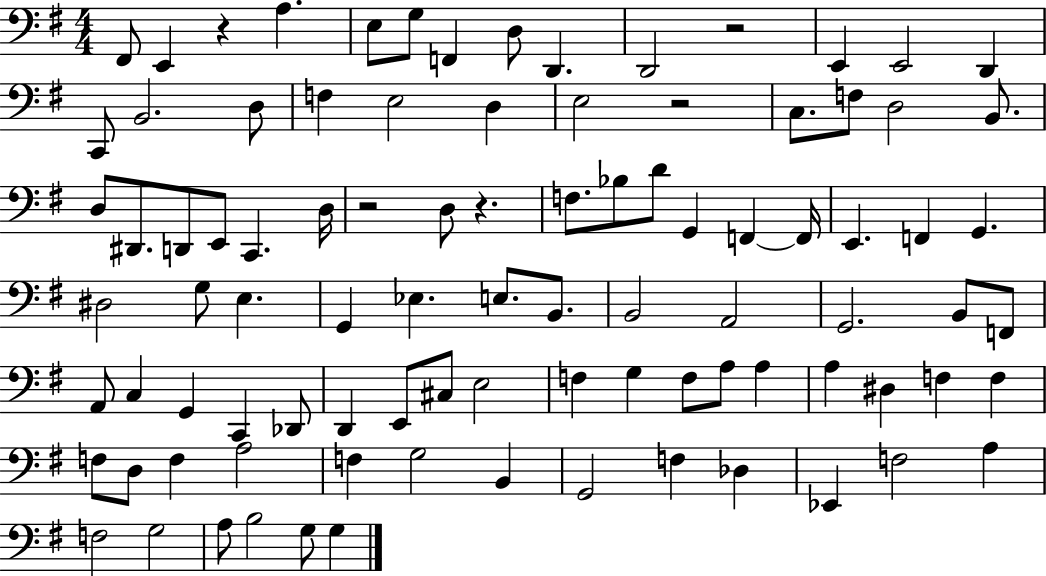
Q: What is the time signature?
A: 4/4